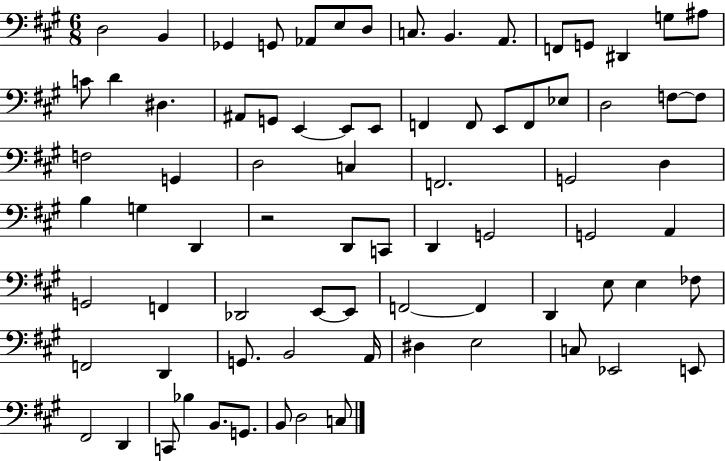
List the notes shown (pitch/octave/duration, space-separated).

D3/h B2/q Gb2/q G2/e Ab2/e E3/e D3/e C3/e. B2/q. A2/e. F2/e G2/e D#2/q G3/e A#3/e C4/e D4/q D#3/q. A#2/e G2/e E2/q E2/e E2/e F2/q F2/e E2/e F2/e Eb3/e D3/h F3/e F3/e F3/h G2/q D3/h C3/q F2/h. G2/h D3/q B3/q G3/q D2/q R/h D2/e C2/e D2/q G2/h G2/h A2/q G2/h F2/q Db2/h E2/e E2/e F2/h F2/q D2/q E3/e E3/q Fb3/e F2/h D2/q G2/e. B2/h A2/s D#3/q E3/h C3/e Eb2/h E2/e F#2/h D2/q C2/e Bb3/q B2/e. G2/e. B2/e D3/h C3/e